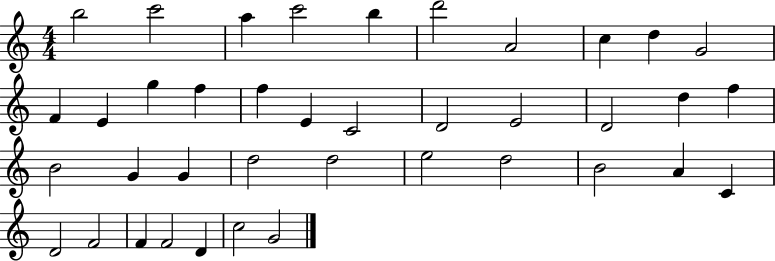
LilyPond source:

{
  \clef treble
  \numericTimeSignature
  \time 4/4
  \key c \major
  b''2 c'''2 | a''4 c'''2 b''4 | d'''2 a'2 | c''4 d''4 g'2 | \break f'4 e'4 g''4 f''4 | f''4 e'4 c'2 | d'2 e'2 | d'2 d''4 f''4 | \break b'2 g'4 g'4 | d''2 d''2 | e''2 d''2 | b'2 a'4 c'4 | \break d'2 f'2 | f'4 f'2 d'4 | c''2 g'2 | \bar "|."
}